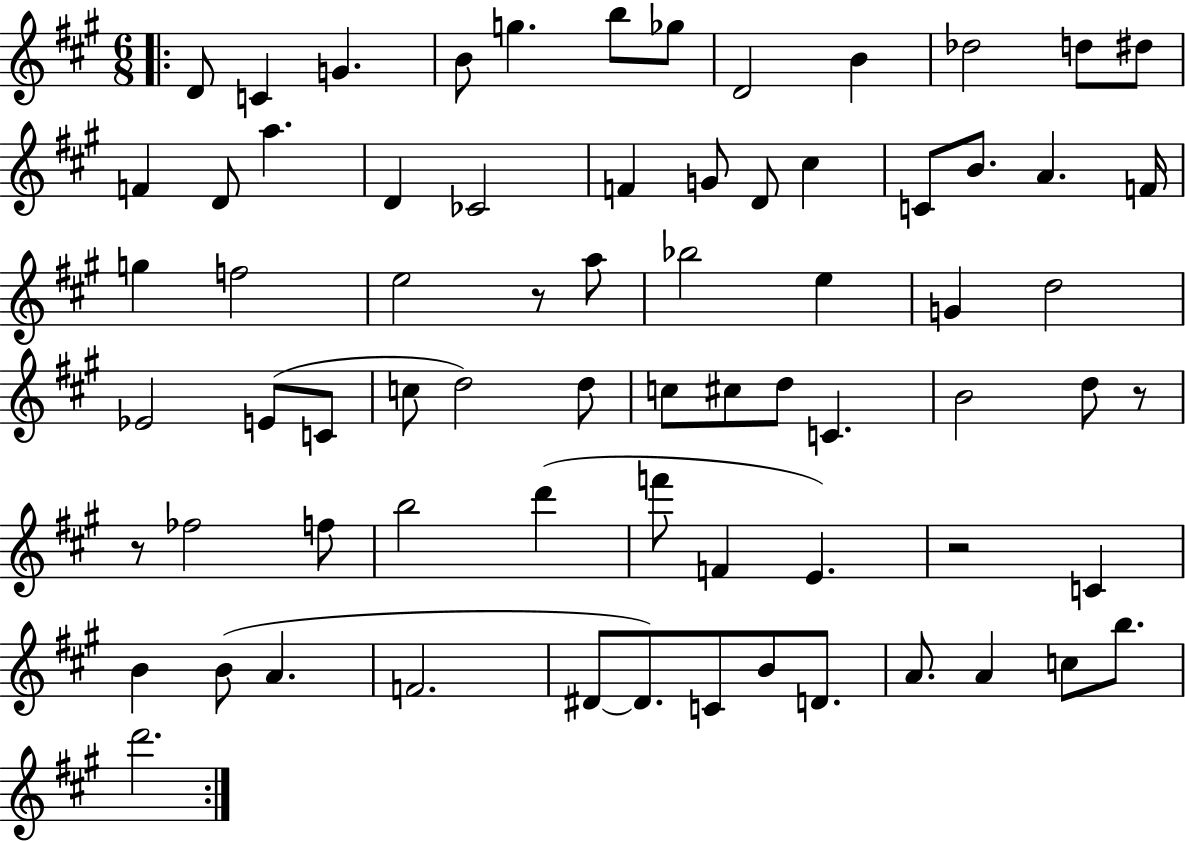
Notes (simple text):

D4/e C4/q G4/q. B4/e G5/q. B5/e Gb5/e D4/h B4/q Db5/h D5/e D#5/e F4/q D4/e A5/q. D4/q Cb4/h F4/q G4/e D4/e C#5/q C4/e B4/e. A4/q. F4/s G5/q F5/h E5/h R/e A5/e Bb5/h E5/q G4/q D5/h Eb4/h E4/e C4/e C5/e D5/h D5/e C5/e C#5/e D5/e C4/q. B4/h D5/e R/e R/e Fb5/h F5/e B5/h D6/q F6/e F4/q E4/q. R/h C4/q B4/q B4/e A4/q. F4/h. D#4/e D#4/e. C4/e B4/e D4/e. A4/e. A4/q C5/e B5/e. D6/h.